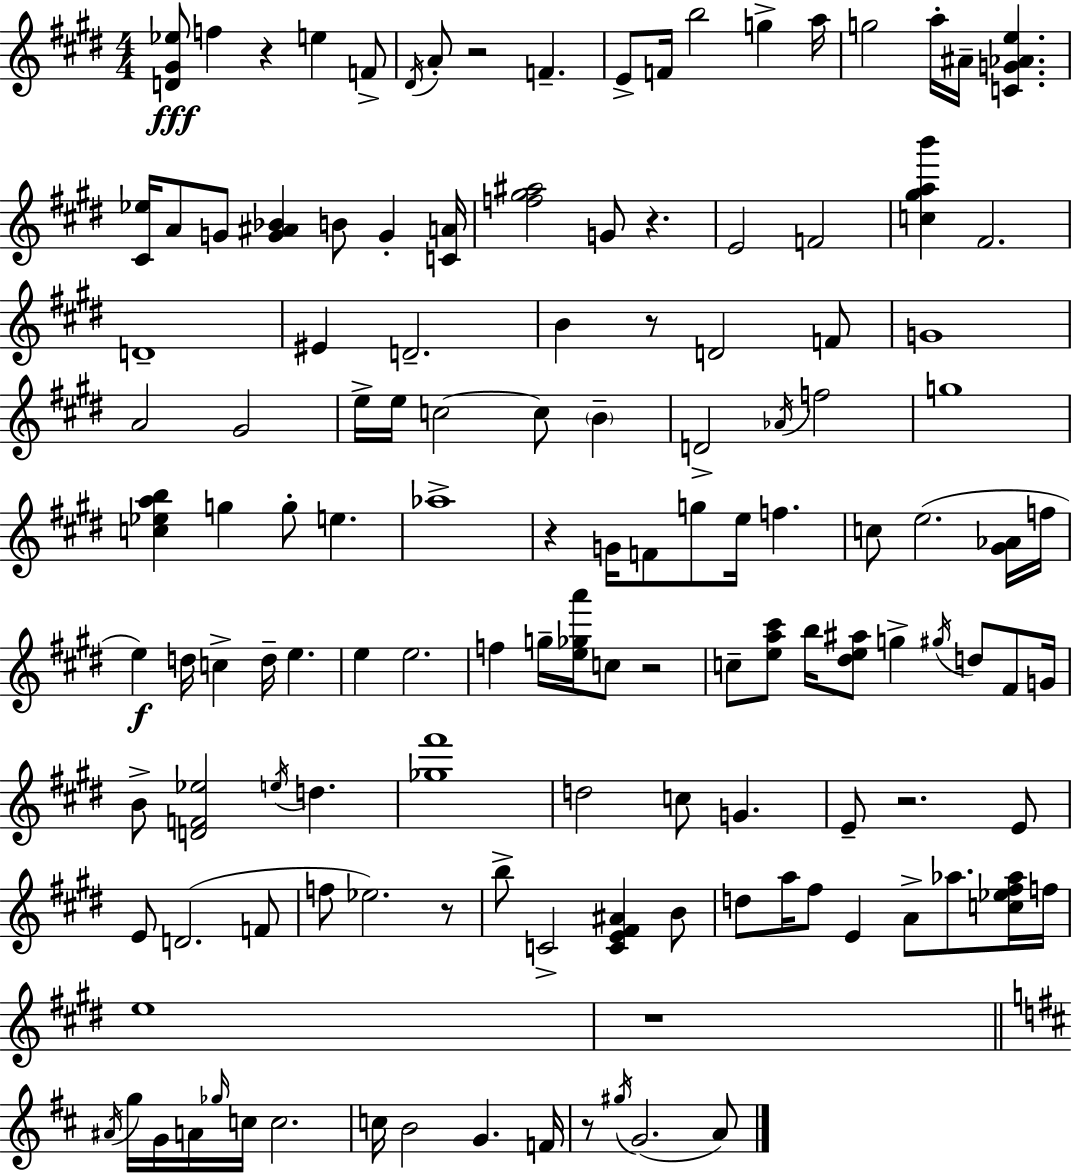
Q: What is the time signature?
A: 4/4